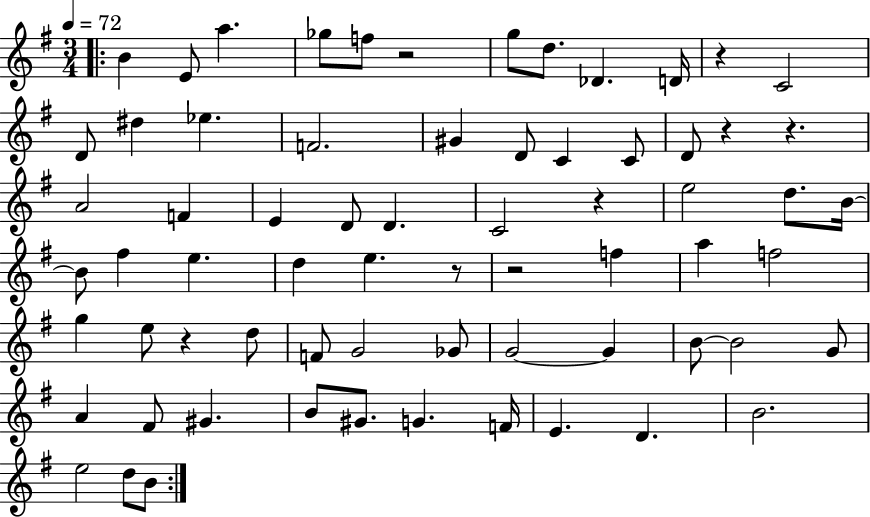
B4/q E4/e A5/q. Gb5/e F5/e R/h G5/e D5/e. Db4/q. D4/s R/q C4/h D4/e D#5/q Eb5/q. F4/h. G#4/q D4/e C4/q C4/e D4/e R/q R/q. A4/h F4/q E4/q D4/e D4/q. C4/h R/q E5/h D5/e. B4/s B4/e F#5/q E5/q. D5/q E5/q. R/e R/h F5/q A5/q F5/h G5/q E5/e R/q D5/e F4/e G4/h Gb4/e G4/h G4/q B4/e B4/h G4/e A4/q F#4/e G#4/q. B4/e G#4/e. G4/q. F4/s E4/q. D4/q. B4/h. E5/h D5/e B4/e